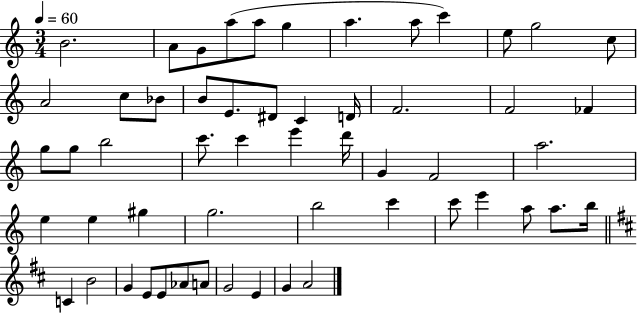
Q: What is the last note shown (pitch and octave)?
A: A4